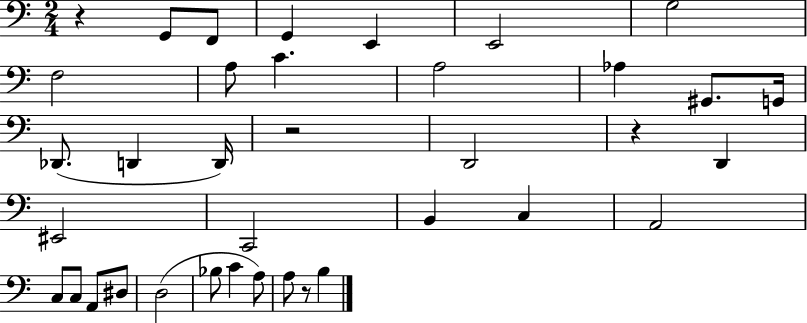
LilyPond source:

{
  \clef bass
  \numericTimeSignature
  \time 2/4
  \key c \major
  r4 g,8 f,8 | g,4 e,4 | e,2 | g2 | \break f2 | a8 c'4. | a2 | aes4 gis,8. g,16 | \break des,8.( d,4 d,16) | r2 | d,2 | r4 d,4 | \break eis,2 | c,2 | b,4 c4 | a,2 | \break c8 c8 a,8 dis8 | d2( | bes8 c'4 a8) | a8 r8 b4 | \break \bar "|."
}